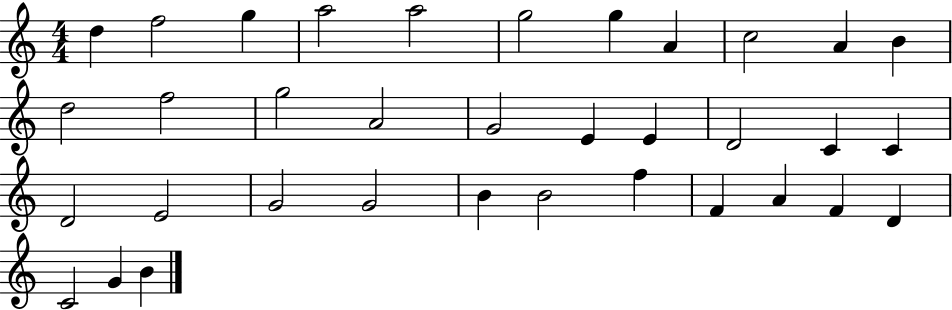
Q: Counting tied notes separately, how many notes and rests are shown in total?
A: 35